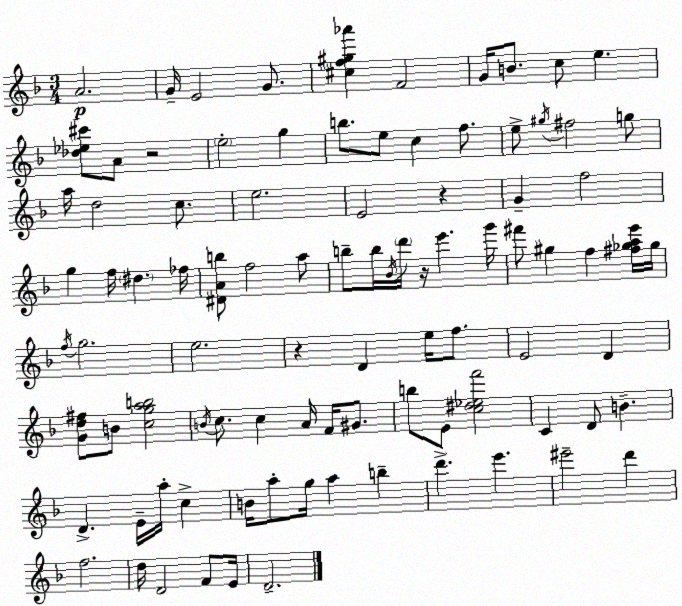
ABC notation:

X:1
T:
M:3/4
L:1/8
K:F
!p!A6 | !tenuto!G/2 E4 G3/2 | [^cf^g_a']2 F4 | G/2 =B3/2 c e3 |
[_d_e^c'] A z4 | .e4 g2 | =b3/2 e c2 f3/2 | !accent!e {/^g/2} ^f4 =g |
a/2 d4 c3/2 | e6 | E4 z2 | !tenuto!G2 f4 |
g2 f/2 ^d3 _f/2 | [^DA=b] f4 a | !tenuto!=b =b/2 {/_B/2} d'/2 z/2 e'3 g'/2 | ^f' ^g2 =f2 [^f_gae']/2 _g/2 |
{/f/2} g6 | e6 | z2 D2 e/2 f3/2 | E4 D2 |
[Gd^f] =B [cga=b]4 | {/=B/2} c3/2 c2 A/2 F/2 ^G3/2 | =b E [c^d_ef']4 | C2 D !tenuto!=B3 |
!accent!D3 !tenuto!E/2 .a/2 !accent!c2 | =B/2 .a g/2 a2 !tenuto!=b2 | !accent!d'3 e'3 | !tenuto!^e'4 d'2 |
f6 | d/2 D4 F E/2 | !tenuto!D6 |]